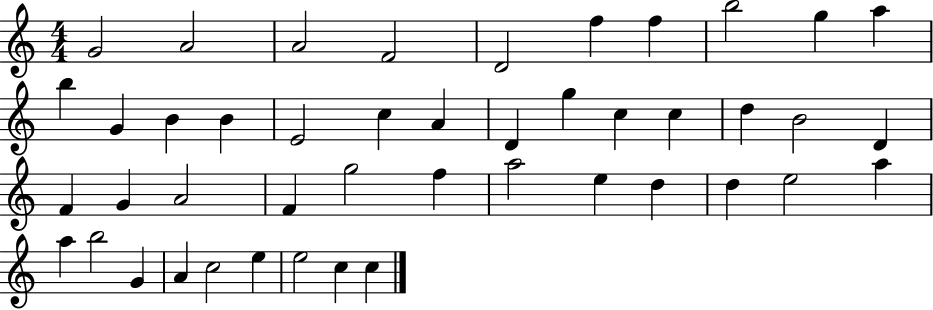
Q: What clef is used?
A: treble